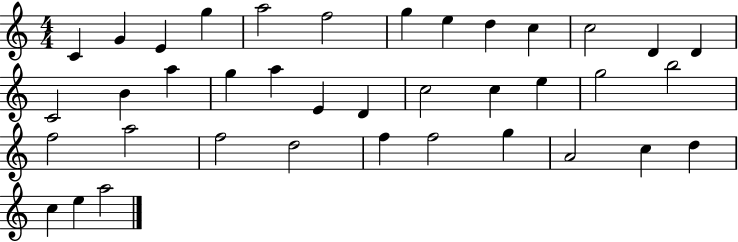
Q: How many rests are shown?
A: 0